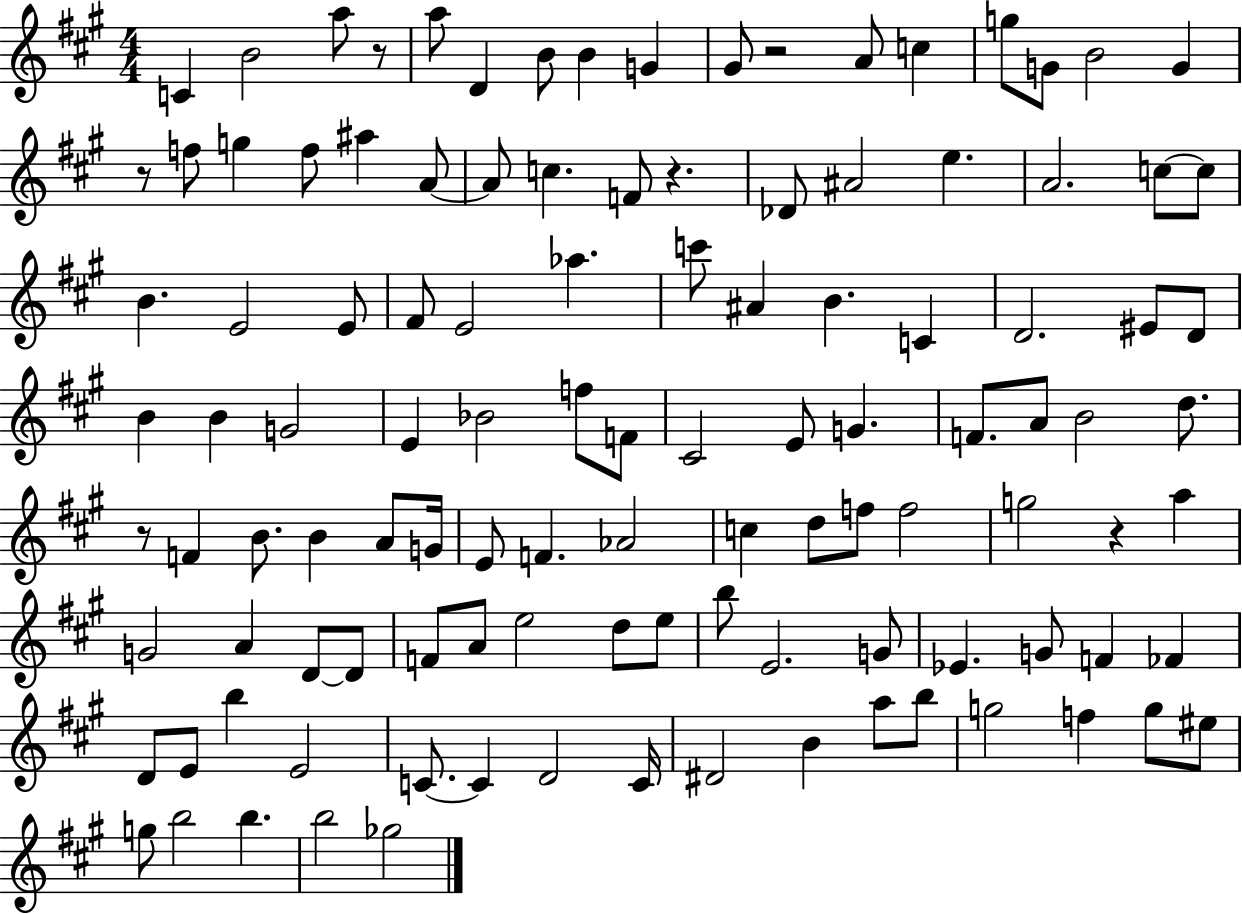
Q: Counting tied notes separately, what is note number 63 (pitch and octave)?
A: F4